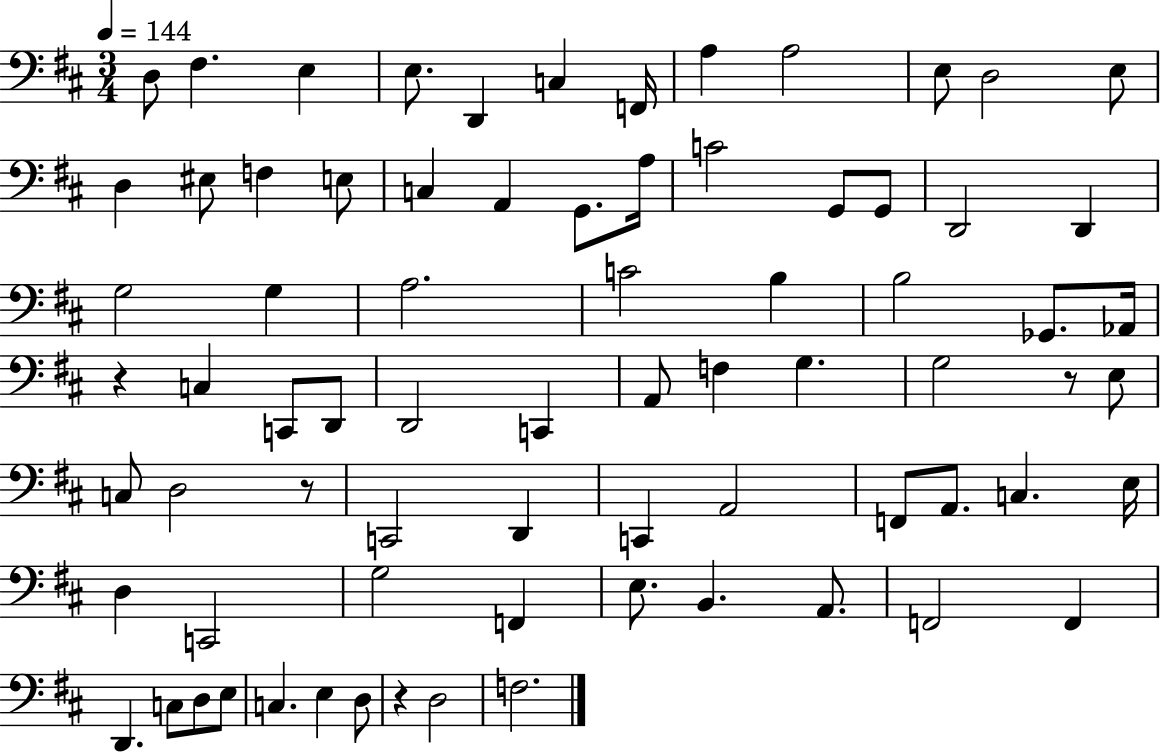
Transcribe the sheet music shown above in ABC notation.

X:1
T:
M:3/4
L:1/8
Q:1/4=144
K:D clef=bass
D, F,3 E,2 | E,3/2 D,,2 =C,2 =F,,/2 | A,2 A,4 | E, D,4 E, |
D,2 ^E, =F,2 =E, | =C,2 A,,2 G,,3/2 A,/2 | =C4 G,, G,, | D,,4 D,,2 |
G,4 G,2 | A,6 | =C4 B,2 | B,4 _G,,3/2 _A,,/2 |
z2 =C,2 =C,, D,, | D,,4 =C,,2 | A,, =F,2 G,3 | G,4 z E, |
=C, D,4 z | =C,,4 D,,2 | =C,,2 A,,4 | =F,, A,,3/2 =C,3 E,/2 |
D,2 =C,,4 | G,4 =F,,2 | E,3/2 B,,3 A,,3/2 | =F,,4 =F,,2 |
D,,3 =C, D, E, | =C,3 E,2 D, | z2 D,4 | =F,6 |]